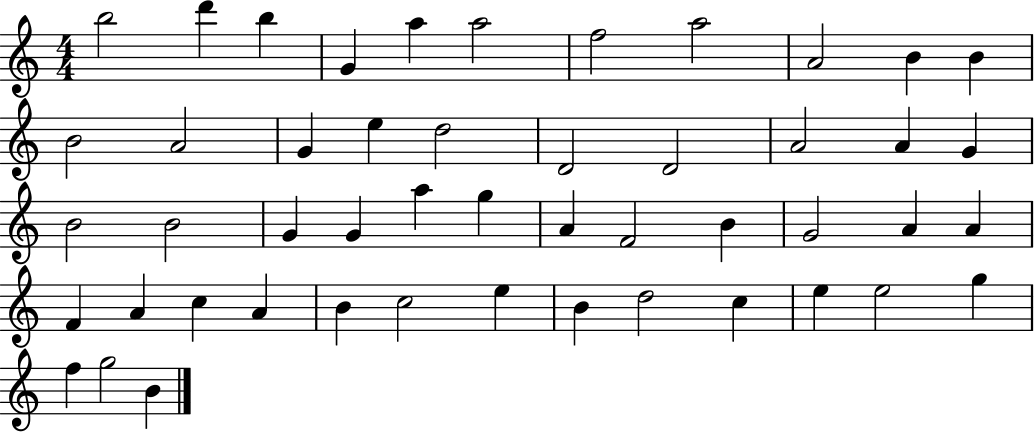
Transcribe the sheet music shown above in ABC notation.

X:1
T:
M:4/4
L:1/8
K:C
b4 d'2 b2 | G2 a2 a4 | f4 a4 | A4 B2 B2 |
B4 A4 | G2 e2 d4 | D4 D4 | A4 A2 G2 |
B4 B4 | G2 G2 a2 g2 | A2 F4 B2 | G4 A2 A2 |
F2 A2 c2 A2 | B2 c4 e2 | B2 d4 c2 | e2 e4 g2 |
f2 g4 B2 |]